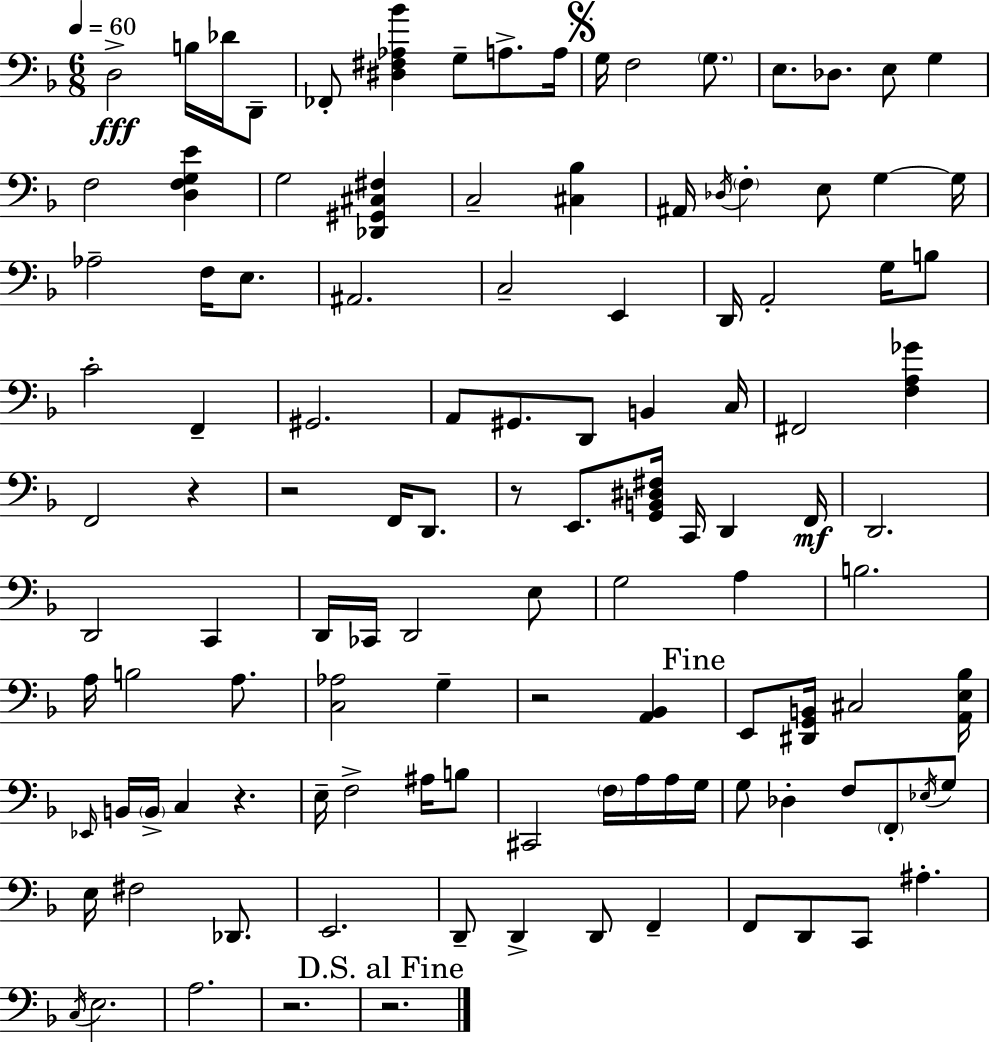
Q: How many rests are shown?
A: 7